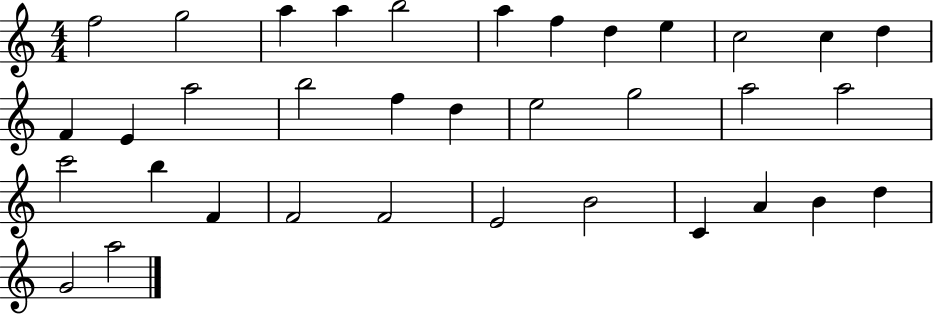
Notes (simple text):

F5/h G5/h A5/q A5/q B5/h A5/q F5/q D5/q E5/q C5/h C5/q D5/q F4/q E4/q A5/h B5/h F5/q D5/q E5/h G5/h A5/h A5/h C6/h B5/q F4/q F4/h F4/h E4/h B4/h C4/q A4/q B4/q D5/q G4/h A5/h